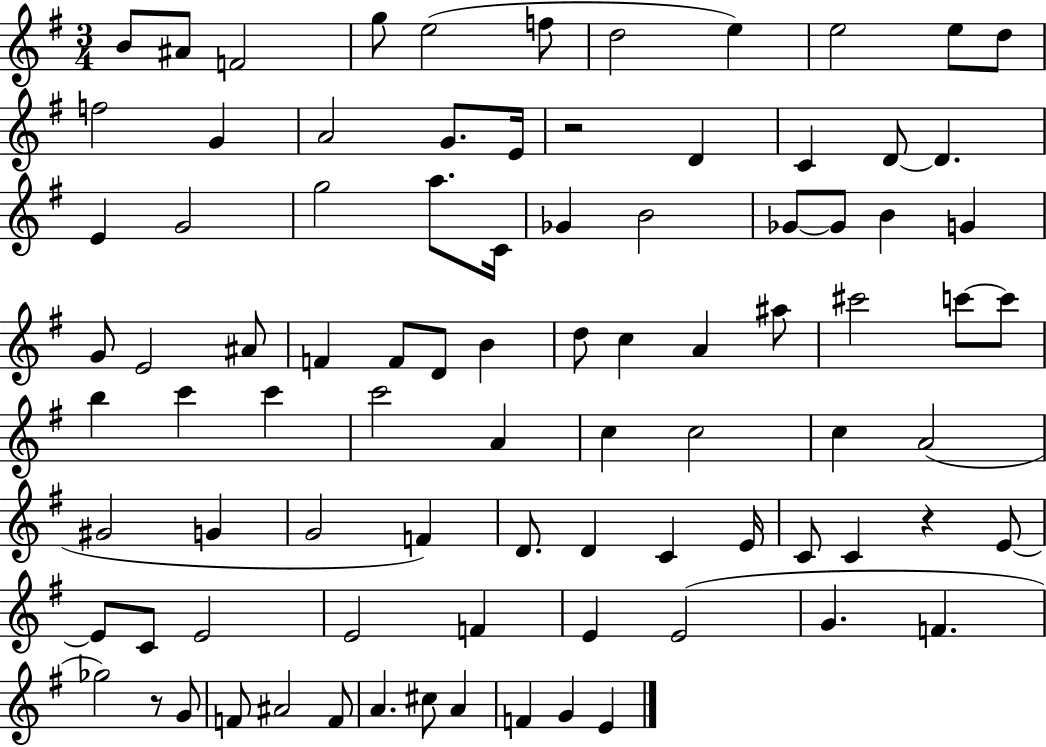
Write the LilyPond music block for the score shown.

{
  \clef treble
  \numericTimeSignature
  \time 3/4
  \key g \major
  b'8 ais'8 f'2 | g''8 e''2( f''8 | d''2 e''4) | e''2 e''8 d''8 | \break f''2 g'4 | a'2 g'8. e'16 | r2 d'4 | c'4 d'8~ d'4. | \break e'4 g'2 | g''2 a''8. c'16 | ges'4 b'2 | ges'8~ ges'8 b'4 g'4 | \break g'8 e'2 ais'8 | f'4 f'8 d'8 b'4 | d''8 c''4 a'4 ais''8 | cis'''2 c'''8~ c'''8 | \break b''4 c'''4 c'''4 | c'''2 a'4 | c''4 c''2 | c''4 a'2( | \break gis'2 g'4 | g'2 f'4) | d'8. d'4 c'4 e'16 | c'8 c'4 r4 e'8~ | \break e'8 c'8 e'2 | e'2 f'4 | e'4 e'2( | g'4. f'4. | \break ges''2) r8 g'8 | f'8 ais'2 f'8 | a'4. cis''8 a'4 | f'4 g'4 e'4 | \break \bar "|."
}